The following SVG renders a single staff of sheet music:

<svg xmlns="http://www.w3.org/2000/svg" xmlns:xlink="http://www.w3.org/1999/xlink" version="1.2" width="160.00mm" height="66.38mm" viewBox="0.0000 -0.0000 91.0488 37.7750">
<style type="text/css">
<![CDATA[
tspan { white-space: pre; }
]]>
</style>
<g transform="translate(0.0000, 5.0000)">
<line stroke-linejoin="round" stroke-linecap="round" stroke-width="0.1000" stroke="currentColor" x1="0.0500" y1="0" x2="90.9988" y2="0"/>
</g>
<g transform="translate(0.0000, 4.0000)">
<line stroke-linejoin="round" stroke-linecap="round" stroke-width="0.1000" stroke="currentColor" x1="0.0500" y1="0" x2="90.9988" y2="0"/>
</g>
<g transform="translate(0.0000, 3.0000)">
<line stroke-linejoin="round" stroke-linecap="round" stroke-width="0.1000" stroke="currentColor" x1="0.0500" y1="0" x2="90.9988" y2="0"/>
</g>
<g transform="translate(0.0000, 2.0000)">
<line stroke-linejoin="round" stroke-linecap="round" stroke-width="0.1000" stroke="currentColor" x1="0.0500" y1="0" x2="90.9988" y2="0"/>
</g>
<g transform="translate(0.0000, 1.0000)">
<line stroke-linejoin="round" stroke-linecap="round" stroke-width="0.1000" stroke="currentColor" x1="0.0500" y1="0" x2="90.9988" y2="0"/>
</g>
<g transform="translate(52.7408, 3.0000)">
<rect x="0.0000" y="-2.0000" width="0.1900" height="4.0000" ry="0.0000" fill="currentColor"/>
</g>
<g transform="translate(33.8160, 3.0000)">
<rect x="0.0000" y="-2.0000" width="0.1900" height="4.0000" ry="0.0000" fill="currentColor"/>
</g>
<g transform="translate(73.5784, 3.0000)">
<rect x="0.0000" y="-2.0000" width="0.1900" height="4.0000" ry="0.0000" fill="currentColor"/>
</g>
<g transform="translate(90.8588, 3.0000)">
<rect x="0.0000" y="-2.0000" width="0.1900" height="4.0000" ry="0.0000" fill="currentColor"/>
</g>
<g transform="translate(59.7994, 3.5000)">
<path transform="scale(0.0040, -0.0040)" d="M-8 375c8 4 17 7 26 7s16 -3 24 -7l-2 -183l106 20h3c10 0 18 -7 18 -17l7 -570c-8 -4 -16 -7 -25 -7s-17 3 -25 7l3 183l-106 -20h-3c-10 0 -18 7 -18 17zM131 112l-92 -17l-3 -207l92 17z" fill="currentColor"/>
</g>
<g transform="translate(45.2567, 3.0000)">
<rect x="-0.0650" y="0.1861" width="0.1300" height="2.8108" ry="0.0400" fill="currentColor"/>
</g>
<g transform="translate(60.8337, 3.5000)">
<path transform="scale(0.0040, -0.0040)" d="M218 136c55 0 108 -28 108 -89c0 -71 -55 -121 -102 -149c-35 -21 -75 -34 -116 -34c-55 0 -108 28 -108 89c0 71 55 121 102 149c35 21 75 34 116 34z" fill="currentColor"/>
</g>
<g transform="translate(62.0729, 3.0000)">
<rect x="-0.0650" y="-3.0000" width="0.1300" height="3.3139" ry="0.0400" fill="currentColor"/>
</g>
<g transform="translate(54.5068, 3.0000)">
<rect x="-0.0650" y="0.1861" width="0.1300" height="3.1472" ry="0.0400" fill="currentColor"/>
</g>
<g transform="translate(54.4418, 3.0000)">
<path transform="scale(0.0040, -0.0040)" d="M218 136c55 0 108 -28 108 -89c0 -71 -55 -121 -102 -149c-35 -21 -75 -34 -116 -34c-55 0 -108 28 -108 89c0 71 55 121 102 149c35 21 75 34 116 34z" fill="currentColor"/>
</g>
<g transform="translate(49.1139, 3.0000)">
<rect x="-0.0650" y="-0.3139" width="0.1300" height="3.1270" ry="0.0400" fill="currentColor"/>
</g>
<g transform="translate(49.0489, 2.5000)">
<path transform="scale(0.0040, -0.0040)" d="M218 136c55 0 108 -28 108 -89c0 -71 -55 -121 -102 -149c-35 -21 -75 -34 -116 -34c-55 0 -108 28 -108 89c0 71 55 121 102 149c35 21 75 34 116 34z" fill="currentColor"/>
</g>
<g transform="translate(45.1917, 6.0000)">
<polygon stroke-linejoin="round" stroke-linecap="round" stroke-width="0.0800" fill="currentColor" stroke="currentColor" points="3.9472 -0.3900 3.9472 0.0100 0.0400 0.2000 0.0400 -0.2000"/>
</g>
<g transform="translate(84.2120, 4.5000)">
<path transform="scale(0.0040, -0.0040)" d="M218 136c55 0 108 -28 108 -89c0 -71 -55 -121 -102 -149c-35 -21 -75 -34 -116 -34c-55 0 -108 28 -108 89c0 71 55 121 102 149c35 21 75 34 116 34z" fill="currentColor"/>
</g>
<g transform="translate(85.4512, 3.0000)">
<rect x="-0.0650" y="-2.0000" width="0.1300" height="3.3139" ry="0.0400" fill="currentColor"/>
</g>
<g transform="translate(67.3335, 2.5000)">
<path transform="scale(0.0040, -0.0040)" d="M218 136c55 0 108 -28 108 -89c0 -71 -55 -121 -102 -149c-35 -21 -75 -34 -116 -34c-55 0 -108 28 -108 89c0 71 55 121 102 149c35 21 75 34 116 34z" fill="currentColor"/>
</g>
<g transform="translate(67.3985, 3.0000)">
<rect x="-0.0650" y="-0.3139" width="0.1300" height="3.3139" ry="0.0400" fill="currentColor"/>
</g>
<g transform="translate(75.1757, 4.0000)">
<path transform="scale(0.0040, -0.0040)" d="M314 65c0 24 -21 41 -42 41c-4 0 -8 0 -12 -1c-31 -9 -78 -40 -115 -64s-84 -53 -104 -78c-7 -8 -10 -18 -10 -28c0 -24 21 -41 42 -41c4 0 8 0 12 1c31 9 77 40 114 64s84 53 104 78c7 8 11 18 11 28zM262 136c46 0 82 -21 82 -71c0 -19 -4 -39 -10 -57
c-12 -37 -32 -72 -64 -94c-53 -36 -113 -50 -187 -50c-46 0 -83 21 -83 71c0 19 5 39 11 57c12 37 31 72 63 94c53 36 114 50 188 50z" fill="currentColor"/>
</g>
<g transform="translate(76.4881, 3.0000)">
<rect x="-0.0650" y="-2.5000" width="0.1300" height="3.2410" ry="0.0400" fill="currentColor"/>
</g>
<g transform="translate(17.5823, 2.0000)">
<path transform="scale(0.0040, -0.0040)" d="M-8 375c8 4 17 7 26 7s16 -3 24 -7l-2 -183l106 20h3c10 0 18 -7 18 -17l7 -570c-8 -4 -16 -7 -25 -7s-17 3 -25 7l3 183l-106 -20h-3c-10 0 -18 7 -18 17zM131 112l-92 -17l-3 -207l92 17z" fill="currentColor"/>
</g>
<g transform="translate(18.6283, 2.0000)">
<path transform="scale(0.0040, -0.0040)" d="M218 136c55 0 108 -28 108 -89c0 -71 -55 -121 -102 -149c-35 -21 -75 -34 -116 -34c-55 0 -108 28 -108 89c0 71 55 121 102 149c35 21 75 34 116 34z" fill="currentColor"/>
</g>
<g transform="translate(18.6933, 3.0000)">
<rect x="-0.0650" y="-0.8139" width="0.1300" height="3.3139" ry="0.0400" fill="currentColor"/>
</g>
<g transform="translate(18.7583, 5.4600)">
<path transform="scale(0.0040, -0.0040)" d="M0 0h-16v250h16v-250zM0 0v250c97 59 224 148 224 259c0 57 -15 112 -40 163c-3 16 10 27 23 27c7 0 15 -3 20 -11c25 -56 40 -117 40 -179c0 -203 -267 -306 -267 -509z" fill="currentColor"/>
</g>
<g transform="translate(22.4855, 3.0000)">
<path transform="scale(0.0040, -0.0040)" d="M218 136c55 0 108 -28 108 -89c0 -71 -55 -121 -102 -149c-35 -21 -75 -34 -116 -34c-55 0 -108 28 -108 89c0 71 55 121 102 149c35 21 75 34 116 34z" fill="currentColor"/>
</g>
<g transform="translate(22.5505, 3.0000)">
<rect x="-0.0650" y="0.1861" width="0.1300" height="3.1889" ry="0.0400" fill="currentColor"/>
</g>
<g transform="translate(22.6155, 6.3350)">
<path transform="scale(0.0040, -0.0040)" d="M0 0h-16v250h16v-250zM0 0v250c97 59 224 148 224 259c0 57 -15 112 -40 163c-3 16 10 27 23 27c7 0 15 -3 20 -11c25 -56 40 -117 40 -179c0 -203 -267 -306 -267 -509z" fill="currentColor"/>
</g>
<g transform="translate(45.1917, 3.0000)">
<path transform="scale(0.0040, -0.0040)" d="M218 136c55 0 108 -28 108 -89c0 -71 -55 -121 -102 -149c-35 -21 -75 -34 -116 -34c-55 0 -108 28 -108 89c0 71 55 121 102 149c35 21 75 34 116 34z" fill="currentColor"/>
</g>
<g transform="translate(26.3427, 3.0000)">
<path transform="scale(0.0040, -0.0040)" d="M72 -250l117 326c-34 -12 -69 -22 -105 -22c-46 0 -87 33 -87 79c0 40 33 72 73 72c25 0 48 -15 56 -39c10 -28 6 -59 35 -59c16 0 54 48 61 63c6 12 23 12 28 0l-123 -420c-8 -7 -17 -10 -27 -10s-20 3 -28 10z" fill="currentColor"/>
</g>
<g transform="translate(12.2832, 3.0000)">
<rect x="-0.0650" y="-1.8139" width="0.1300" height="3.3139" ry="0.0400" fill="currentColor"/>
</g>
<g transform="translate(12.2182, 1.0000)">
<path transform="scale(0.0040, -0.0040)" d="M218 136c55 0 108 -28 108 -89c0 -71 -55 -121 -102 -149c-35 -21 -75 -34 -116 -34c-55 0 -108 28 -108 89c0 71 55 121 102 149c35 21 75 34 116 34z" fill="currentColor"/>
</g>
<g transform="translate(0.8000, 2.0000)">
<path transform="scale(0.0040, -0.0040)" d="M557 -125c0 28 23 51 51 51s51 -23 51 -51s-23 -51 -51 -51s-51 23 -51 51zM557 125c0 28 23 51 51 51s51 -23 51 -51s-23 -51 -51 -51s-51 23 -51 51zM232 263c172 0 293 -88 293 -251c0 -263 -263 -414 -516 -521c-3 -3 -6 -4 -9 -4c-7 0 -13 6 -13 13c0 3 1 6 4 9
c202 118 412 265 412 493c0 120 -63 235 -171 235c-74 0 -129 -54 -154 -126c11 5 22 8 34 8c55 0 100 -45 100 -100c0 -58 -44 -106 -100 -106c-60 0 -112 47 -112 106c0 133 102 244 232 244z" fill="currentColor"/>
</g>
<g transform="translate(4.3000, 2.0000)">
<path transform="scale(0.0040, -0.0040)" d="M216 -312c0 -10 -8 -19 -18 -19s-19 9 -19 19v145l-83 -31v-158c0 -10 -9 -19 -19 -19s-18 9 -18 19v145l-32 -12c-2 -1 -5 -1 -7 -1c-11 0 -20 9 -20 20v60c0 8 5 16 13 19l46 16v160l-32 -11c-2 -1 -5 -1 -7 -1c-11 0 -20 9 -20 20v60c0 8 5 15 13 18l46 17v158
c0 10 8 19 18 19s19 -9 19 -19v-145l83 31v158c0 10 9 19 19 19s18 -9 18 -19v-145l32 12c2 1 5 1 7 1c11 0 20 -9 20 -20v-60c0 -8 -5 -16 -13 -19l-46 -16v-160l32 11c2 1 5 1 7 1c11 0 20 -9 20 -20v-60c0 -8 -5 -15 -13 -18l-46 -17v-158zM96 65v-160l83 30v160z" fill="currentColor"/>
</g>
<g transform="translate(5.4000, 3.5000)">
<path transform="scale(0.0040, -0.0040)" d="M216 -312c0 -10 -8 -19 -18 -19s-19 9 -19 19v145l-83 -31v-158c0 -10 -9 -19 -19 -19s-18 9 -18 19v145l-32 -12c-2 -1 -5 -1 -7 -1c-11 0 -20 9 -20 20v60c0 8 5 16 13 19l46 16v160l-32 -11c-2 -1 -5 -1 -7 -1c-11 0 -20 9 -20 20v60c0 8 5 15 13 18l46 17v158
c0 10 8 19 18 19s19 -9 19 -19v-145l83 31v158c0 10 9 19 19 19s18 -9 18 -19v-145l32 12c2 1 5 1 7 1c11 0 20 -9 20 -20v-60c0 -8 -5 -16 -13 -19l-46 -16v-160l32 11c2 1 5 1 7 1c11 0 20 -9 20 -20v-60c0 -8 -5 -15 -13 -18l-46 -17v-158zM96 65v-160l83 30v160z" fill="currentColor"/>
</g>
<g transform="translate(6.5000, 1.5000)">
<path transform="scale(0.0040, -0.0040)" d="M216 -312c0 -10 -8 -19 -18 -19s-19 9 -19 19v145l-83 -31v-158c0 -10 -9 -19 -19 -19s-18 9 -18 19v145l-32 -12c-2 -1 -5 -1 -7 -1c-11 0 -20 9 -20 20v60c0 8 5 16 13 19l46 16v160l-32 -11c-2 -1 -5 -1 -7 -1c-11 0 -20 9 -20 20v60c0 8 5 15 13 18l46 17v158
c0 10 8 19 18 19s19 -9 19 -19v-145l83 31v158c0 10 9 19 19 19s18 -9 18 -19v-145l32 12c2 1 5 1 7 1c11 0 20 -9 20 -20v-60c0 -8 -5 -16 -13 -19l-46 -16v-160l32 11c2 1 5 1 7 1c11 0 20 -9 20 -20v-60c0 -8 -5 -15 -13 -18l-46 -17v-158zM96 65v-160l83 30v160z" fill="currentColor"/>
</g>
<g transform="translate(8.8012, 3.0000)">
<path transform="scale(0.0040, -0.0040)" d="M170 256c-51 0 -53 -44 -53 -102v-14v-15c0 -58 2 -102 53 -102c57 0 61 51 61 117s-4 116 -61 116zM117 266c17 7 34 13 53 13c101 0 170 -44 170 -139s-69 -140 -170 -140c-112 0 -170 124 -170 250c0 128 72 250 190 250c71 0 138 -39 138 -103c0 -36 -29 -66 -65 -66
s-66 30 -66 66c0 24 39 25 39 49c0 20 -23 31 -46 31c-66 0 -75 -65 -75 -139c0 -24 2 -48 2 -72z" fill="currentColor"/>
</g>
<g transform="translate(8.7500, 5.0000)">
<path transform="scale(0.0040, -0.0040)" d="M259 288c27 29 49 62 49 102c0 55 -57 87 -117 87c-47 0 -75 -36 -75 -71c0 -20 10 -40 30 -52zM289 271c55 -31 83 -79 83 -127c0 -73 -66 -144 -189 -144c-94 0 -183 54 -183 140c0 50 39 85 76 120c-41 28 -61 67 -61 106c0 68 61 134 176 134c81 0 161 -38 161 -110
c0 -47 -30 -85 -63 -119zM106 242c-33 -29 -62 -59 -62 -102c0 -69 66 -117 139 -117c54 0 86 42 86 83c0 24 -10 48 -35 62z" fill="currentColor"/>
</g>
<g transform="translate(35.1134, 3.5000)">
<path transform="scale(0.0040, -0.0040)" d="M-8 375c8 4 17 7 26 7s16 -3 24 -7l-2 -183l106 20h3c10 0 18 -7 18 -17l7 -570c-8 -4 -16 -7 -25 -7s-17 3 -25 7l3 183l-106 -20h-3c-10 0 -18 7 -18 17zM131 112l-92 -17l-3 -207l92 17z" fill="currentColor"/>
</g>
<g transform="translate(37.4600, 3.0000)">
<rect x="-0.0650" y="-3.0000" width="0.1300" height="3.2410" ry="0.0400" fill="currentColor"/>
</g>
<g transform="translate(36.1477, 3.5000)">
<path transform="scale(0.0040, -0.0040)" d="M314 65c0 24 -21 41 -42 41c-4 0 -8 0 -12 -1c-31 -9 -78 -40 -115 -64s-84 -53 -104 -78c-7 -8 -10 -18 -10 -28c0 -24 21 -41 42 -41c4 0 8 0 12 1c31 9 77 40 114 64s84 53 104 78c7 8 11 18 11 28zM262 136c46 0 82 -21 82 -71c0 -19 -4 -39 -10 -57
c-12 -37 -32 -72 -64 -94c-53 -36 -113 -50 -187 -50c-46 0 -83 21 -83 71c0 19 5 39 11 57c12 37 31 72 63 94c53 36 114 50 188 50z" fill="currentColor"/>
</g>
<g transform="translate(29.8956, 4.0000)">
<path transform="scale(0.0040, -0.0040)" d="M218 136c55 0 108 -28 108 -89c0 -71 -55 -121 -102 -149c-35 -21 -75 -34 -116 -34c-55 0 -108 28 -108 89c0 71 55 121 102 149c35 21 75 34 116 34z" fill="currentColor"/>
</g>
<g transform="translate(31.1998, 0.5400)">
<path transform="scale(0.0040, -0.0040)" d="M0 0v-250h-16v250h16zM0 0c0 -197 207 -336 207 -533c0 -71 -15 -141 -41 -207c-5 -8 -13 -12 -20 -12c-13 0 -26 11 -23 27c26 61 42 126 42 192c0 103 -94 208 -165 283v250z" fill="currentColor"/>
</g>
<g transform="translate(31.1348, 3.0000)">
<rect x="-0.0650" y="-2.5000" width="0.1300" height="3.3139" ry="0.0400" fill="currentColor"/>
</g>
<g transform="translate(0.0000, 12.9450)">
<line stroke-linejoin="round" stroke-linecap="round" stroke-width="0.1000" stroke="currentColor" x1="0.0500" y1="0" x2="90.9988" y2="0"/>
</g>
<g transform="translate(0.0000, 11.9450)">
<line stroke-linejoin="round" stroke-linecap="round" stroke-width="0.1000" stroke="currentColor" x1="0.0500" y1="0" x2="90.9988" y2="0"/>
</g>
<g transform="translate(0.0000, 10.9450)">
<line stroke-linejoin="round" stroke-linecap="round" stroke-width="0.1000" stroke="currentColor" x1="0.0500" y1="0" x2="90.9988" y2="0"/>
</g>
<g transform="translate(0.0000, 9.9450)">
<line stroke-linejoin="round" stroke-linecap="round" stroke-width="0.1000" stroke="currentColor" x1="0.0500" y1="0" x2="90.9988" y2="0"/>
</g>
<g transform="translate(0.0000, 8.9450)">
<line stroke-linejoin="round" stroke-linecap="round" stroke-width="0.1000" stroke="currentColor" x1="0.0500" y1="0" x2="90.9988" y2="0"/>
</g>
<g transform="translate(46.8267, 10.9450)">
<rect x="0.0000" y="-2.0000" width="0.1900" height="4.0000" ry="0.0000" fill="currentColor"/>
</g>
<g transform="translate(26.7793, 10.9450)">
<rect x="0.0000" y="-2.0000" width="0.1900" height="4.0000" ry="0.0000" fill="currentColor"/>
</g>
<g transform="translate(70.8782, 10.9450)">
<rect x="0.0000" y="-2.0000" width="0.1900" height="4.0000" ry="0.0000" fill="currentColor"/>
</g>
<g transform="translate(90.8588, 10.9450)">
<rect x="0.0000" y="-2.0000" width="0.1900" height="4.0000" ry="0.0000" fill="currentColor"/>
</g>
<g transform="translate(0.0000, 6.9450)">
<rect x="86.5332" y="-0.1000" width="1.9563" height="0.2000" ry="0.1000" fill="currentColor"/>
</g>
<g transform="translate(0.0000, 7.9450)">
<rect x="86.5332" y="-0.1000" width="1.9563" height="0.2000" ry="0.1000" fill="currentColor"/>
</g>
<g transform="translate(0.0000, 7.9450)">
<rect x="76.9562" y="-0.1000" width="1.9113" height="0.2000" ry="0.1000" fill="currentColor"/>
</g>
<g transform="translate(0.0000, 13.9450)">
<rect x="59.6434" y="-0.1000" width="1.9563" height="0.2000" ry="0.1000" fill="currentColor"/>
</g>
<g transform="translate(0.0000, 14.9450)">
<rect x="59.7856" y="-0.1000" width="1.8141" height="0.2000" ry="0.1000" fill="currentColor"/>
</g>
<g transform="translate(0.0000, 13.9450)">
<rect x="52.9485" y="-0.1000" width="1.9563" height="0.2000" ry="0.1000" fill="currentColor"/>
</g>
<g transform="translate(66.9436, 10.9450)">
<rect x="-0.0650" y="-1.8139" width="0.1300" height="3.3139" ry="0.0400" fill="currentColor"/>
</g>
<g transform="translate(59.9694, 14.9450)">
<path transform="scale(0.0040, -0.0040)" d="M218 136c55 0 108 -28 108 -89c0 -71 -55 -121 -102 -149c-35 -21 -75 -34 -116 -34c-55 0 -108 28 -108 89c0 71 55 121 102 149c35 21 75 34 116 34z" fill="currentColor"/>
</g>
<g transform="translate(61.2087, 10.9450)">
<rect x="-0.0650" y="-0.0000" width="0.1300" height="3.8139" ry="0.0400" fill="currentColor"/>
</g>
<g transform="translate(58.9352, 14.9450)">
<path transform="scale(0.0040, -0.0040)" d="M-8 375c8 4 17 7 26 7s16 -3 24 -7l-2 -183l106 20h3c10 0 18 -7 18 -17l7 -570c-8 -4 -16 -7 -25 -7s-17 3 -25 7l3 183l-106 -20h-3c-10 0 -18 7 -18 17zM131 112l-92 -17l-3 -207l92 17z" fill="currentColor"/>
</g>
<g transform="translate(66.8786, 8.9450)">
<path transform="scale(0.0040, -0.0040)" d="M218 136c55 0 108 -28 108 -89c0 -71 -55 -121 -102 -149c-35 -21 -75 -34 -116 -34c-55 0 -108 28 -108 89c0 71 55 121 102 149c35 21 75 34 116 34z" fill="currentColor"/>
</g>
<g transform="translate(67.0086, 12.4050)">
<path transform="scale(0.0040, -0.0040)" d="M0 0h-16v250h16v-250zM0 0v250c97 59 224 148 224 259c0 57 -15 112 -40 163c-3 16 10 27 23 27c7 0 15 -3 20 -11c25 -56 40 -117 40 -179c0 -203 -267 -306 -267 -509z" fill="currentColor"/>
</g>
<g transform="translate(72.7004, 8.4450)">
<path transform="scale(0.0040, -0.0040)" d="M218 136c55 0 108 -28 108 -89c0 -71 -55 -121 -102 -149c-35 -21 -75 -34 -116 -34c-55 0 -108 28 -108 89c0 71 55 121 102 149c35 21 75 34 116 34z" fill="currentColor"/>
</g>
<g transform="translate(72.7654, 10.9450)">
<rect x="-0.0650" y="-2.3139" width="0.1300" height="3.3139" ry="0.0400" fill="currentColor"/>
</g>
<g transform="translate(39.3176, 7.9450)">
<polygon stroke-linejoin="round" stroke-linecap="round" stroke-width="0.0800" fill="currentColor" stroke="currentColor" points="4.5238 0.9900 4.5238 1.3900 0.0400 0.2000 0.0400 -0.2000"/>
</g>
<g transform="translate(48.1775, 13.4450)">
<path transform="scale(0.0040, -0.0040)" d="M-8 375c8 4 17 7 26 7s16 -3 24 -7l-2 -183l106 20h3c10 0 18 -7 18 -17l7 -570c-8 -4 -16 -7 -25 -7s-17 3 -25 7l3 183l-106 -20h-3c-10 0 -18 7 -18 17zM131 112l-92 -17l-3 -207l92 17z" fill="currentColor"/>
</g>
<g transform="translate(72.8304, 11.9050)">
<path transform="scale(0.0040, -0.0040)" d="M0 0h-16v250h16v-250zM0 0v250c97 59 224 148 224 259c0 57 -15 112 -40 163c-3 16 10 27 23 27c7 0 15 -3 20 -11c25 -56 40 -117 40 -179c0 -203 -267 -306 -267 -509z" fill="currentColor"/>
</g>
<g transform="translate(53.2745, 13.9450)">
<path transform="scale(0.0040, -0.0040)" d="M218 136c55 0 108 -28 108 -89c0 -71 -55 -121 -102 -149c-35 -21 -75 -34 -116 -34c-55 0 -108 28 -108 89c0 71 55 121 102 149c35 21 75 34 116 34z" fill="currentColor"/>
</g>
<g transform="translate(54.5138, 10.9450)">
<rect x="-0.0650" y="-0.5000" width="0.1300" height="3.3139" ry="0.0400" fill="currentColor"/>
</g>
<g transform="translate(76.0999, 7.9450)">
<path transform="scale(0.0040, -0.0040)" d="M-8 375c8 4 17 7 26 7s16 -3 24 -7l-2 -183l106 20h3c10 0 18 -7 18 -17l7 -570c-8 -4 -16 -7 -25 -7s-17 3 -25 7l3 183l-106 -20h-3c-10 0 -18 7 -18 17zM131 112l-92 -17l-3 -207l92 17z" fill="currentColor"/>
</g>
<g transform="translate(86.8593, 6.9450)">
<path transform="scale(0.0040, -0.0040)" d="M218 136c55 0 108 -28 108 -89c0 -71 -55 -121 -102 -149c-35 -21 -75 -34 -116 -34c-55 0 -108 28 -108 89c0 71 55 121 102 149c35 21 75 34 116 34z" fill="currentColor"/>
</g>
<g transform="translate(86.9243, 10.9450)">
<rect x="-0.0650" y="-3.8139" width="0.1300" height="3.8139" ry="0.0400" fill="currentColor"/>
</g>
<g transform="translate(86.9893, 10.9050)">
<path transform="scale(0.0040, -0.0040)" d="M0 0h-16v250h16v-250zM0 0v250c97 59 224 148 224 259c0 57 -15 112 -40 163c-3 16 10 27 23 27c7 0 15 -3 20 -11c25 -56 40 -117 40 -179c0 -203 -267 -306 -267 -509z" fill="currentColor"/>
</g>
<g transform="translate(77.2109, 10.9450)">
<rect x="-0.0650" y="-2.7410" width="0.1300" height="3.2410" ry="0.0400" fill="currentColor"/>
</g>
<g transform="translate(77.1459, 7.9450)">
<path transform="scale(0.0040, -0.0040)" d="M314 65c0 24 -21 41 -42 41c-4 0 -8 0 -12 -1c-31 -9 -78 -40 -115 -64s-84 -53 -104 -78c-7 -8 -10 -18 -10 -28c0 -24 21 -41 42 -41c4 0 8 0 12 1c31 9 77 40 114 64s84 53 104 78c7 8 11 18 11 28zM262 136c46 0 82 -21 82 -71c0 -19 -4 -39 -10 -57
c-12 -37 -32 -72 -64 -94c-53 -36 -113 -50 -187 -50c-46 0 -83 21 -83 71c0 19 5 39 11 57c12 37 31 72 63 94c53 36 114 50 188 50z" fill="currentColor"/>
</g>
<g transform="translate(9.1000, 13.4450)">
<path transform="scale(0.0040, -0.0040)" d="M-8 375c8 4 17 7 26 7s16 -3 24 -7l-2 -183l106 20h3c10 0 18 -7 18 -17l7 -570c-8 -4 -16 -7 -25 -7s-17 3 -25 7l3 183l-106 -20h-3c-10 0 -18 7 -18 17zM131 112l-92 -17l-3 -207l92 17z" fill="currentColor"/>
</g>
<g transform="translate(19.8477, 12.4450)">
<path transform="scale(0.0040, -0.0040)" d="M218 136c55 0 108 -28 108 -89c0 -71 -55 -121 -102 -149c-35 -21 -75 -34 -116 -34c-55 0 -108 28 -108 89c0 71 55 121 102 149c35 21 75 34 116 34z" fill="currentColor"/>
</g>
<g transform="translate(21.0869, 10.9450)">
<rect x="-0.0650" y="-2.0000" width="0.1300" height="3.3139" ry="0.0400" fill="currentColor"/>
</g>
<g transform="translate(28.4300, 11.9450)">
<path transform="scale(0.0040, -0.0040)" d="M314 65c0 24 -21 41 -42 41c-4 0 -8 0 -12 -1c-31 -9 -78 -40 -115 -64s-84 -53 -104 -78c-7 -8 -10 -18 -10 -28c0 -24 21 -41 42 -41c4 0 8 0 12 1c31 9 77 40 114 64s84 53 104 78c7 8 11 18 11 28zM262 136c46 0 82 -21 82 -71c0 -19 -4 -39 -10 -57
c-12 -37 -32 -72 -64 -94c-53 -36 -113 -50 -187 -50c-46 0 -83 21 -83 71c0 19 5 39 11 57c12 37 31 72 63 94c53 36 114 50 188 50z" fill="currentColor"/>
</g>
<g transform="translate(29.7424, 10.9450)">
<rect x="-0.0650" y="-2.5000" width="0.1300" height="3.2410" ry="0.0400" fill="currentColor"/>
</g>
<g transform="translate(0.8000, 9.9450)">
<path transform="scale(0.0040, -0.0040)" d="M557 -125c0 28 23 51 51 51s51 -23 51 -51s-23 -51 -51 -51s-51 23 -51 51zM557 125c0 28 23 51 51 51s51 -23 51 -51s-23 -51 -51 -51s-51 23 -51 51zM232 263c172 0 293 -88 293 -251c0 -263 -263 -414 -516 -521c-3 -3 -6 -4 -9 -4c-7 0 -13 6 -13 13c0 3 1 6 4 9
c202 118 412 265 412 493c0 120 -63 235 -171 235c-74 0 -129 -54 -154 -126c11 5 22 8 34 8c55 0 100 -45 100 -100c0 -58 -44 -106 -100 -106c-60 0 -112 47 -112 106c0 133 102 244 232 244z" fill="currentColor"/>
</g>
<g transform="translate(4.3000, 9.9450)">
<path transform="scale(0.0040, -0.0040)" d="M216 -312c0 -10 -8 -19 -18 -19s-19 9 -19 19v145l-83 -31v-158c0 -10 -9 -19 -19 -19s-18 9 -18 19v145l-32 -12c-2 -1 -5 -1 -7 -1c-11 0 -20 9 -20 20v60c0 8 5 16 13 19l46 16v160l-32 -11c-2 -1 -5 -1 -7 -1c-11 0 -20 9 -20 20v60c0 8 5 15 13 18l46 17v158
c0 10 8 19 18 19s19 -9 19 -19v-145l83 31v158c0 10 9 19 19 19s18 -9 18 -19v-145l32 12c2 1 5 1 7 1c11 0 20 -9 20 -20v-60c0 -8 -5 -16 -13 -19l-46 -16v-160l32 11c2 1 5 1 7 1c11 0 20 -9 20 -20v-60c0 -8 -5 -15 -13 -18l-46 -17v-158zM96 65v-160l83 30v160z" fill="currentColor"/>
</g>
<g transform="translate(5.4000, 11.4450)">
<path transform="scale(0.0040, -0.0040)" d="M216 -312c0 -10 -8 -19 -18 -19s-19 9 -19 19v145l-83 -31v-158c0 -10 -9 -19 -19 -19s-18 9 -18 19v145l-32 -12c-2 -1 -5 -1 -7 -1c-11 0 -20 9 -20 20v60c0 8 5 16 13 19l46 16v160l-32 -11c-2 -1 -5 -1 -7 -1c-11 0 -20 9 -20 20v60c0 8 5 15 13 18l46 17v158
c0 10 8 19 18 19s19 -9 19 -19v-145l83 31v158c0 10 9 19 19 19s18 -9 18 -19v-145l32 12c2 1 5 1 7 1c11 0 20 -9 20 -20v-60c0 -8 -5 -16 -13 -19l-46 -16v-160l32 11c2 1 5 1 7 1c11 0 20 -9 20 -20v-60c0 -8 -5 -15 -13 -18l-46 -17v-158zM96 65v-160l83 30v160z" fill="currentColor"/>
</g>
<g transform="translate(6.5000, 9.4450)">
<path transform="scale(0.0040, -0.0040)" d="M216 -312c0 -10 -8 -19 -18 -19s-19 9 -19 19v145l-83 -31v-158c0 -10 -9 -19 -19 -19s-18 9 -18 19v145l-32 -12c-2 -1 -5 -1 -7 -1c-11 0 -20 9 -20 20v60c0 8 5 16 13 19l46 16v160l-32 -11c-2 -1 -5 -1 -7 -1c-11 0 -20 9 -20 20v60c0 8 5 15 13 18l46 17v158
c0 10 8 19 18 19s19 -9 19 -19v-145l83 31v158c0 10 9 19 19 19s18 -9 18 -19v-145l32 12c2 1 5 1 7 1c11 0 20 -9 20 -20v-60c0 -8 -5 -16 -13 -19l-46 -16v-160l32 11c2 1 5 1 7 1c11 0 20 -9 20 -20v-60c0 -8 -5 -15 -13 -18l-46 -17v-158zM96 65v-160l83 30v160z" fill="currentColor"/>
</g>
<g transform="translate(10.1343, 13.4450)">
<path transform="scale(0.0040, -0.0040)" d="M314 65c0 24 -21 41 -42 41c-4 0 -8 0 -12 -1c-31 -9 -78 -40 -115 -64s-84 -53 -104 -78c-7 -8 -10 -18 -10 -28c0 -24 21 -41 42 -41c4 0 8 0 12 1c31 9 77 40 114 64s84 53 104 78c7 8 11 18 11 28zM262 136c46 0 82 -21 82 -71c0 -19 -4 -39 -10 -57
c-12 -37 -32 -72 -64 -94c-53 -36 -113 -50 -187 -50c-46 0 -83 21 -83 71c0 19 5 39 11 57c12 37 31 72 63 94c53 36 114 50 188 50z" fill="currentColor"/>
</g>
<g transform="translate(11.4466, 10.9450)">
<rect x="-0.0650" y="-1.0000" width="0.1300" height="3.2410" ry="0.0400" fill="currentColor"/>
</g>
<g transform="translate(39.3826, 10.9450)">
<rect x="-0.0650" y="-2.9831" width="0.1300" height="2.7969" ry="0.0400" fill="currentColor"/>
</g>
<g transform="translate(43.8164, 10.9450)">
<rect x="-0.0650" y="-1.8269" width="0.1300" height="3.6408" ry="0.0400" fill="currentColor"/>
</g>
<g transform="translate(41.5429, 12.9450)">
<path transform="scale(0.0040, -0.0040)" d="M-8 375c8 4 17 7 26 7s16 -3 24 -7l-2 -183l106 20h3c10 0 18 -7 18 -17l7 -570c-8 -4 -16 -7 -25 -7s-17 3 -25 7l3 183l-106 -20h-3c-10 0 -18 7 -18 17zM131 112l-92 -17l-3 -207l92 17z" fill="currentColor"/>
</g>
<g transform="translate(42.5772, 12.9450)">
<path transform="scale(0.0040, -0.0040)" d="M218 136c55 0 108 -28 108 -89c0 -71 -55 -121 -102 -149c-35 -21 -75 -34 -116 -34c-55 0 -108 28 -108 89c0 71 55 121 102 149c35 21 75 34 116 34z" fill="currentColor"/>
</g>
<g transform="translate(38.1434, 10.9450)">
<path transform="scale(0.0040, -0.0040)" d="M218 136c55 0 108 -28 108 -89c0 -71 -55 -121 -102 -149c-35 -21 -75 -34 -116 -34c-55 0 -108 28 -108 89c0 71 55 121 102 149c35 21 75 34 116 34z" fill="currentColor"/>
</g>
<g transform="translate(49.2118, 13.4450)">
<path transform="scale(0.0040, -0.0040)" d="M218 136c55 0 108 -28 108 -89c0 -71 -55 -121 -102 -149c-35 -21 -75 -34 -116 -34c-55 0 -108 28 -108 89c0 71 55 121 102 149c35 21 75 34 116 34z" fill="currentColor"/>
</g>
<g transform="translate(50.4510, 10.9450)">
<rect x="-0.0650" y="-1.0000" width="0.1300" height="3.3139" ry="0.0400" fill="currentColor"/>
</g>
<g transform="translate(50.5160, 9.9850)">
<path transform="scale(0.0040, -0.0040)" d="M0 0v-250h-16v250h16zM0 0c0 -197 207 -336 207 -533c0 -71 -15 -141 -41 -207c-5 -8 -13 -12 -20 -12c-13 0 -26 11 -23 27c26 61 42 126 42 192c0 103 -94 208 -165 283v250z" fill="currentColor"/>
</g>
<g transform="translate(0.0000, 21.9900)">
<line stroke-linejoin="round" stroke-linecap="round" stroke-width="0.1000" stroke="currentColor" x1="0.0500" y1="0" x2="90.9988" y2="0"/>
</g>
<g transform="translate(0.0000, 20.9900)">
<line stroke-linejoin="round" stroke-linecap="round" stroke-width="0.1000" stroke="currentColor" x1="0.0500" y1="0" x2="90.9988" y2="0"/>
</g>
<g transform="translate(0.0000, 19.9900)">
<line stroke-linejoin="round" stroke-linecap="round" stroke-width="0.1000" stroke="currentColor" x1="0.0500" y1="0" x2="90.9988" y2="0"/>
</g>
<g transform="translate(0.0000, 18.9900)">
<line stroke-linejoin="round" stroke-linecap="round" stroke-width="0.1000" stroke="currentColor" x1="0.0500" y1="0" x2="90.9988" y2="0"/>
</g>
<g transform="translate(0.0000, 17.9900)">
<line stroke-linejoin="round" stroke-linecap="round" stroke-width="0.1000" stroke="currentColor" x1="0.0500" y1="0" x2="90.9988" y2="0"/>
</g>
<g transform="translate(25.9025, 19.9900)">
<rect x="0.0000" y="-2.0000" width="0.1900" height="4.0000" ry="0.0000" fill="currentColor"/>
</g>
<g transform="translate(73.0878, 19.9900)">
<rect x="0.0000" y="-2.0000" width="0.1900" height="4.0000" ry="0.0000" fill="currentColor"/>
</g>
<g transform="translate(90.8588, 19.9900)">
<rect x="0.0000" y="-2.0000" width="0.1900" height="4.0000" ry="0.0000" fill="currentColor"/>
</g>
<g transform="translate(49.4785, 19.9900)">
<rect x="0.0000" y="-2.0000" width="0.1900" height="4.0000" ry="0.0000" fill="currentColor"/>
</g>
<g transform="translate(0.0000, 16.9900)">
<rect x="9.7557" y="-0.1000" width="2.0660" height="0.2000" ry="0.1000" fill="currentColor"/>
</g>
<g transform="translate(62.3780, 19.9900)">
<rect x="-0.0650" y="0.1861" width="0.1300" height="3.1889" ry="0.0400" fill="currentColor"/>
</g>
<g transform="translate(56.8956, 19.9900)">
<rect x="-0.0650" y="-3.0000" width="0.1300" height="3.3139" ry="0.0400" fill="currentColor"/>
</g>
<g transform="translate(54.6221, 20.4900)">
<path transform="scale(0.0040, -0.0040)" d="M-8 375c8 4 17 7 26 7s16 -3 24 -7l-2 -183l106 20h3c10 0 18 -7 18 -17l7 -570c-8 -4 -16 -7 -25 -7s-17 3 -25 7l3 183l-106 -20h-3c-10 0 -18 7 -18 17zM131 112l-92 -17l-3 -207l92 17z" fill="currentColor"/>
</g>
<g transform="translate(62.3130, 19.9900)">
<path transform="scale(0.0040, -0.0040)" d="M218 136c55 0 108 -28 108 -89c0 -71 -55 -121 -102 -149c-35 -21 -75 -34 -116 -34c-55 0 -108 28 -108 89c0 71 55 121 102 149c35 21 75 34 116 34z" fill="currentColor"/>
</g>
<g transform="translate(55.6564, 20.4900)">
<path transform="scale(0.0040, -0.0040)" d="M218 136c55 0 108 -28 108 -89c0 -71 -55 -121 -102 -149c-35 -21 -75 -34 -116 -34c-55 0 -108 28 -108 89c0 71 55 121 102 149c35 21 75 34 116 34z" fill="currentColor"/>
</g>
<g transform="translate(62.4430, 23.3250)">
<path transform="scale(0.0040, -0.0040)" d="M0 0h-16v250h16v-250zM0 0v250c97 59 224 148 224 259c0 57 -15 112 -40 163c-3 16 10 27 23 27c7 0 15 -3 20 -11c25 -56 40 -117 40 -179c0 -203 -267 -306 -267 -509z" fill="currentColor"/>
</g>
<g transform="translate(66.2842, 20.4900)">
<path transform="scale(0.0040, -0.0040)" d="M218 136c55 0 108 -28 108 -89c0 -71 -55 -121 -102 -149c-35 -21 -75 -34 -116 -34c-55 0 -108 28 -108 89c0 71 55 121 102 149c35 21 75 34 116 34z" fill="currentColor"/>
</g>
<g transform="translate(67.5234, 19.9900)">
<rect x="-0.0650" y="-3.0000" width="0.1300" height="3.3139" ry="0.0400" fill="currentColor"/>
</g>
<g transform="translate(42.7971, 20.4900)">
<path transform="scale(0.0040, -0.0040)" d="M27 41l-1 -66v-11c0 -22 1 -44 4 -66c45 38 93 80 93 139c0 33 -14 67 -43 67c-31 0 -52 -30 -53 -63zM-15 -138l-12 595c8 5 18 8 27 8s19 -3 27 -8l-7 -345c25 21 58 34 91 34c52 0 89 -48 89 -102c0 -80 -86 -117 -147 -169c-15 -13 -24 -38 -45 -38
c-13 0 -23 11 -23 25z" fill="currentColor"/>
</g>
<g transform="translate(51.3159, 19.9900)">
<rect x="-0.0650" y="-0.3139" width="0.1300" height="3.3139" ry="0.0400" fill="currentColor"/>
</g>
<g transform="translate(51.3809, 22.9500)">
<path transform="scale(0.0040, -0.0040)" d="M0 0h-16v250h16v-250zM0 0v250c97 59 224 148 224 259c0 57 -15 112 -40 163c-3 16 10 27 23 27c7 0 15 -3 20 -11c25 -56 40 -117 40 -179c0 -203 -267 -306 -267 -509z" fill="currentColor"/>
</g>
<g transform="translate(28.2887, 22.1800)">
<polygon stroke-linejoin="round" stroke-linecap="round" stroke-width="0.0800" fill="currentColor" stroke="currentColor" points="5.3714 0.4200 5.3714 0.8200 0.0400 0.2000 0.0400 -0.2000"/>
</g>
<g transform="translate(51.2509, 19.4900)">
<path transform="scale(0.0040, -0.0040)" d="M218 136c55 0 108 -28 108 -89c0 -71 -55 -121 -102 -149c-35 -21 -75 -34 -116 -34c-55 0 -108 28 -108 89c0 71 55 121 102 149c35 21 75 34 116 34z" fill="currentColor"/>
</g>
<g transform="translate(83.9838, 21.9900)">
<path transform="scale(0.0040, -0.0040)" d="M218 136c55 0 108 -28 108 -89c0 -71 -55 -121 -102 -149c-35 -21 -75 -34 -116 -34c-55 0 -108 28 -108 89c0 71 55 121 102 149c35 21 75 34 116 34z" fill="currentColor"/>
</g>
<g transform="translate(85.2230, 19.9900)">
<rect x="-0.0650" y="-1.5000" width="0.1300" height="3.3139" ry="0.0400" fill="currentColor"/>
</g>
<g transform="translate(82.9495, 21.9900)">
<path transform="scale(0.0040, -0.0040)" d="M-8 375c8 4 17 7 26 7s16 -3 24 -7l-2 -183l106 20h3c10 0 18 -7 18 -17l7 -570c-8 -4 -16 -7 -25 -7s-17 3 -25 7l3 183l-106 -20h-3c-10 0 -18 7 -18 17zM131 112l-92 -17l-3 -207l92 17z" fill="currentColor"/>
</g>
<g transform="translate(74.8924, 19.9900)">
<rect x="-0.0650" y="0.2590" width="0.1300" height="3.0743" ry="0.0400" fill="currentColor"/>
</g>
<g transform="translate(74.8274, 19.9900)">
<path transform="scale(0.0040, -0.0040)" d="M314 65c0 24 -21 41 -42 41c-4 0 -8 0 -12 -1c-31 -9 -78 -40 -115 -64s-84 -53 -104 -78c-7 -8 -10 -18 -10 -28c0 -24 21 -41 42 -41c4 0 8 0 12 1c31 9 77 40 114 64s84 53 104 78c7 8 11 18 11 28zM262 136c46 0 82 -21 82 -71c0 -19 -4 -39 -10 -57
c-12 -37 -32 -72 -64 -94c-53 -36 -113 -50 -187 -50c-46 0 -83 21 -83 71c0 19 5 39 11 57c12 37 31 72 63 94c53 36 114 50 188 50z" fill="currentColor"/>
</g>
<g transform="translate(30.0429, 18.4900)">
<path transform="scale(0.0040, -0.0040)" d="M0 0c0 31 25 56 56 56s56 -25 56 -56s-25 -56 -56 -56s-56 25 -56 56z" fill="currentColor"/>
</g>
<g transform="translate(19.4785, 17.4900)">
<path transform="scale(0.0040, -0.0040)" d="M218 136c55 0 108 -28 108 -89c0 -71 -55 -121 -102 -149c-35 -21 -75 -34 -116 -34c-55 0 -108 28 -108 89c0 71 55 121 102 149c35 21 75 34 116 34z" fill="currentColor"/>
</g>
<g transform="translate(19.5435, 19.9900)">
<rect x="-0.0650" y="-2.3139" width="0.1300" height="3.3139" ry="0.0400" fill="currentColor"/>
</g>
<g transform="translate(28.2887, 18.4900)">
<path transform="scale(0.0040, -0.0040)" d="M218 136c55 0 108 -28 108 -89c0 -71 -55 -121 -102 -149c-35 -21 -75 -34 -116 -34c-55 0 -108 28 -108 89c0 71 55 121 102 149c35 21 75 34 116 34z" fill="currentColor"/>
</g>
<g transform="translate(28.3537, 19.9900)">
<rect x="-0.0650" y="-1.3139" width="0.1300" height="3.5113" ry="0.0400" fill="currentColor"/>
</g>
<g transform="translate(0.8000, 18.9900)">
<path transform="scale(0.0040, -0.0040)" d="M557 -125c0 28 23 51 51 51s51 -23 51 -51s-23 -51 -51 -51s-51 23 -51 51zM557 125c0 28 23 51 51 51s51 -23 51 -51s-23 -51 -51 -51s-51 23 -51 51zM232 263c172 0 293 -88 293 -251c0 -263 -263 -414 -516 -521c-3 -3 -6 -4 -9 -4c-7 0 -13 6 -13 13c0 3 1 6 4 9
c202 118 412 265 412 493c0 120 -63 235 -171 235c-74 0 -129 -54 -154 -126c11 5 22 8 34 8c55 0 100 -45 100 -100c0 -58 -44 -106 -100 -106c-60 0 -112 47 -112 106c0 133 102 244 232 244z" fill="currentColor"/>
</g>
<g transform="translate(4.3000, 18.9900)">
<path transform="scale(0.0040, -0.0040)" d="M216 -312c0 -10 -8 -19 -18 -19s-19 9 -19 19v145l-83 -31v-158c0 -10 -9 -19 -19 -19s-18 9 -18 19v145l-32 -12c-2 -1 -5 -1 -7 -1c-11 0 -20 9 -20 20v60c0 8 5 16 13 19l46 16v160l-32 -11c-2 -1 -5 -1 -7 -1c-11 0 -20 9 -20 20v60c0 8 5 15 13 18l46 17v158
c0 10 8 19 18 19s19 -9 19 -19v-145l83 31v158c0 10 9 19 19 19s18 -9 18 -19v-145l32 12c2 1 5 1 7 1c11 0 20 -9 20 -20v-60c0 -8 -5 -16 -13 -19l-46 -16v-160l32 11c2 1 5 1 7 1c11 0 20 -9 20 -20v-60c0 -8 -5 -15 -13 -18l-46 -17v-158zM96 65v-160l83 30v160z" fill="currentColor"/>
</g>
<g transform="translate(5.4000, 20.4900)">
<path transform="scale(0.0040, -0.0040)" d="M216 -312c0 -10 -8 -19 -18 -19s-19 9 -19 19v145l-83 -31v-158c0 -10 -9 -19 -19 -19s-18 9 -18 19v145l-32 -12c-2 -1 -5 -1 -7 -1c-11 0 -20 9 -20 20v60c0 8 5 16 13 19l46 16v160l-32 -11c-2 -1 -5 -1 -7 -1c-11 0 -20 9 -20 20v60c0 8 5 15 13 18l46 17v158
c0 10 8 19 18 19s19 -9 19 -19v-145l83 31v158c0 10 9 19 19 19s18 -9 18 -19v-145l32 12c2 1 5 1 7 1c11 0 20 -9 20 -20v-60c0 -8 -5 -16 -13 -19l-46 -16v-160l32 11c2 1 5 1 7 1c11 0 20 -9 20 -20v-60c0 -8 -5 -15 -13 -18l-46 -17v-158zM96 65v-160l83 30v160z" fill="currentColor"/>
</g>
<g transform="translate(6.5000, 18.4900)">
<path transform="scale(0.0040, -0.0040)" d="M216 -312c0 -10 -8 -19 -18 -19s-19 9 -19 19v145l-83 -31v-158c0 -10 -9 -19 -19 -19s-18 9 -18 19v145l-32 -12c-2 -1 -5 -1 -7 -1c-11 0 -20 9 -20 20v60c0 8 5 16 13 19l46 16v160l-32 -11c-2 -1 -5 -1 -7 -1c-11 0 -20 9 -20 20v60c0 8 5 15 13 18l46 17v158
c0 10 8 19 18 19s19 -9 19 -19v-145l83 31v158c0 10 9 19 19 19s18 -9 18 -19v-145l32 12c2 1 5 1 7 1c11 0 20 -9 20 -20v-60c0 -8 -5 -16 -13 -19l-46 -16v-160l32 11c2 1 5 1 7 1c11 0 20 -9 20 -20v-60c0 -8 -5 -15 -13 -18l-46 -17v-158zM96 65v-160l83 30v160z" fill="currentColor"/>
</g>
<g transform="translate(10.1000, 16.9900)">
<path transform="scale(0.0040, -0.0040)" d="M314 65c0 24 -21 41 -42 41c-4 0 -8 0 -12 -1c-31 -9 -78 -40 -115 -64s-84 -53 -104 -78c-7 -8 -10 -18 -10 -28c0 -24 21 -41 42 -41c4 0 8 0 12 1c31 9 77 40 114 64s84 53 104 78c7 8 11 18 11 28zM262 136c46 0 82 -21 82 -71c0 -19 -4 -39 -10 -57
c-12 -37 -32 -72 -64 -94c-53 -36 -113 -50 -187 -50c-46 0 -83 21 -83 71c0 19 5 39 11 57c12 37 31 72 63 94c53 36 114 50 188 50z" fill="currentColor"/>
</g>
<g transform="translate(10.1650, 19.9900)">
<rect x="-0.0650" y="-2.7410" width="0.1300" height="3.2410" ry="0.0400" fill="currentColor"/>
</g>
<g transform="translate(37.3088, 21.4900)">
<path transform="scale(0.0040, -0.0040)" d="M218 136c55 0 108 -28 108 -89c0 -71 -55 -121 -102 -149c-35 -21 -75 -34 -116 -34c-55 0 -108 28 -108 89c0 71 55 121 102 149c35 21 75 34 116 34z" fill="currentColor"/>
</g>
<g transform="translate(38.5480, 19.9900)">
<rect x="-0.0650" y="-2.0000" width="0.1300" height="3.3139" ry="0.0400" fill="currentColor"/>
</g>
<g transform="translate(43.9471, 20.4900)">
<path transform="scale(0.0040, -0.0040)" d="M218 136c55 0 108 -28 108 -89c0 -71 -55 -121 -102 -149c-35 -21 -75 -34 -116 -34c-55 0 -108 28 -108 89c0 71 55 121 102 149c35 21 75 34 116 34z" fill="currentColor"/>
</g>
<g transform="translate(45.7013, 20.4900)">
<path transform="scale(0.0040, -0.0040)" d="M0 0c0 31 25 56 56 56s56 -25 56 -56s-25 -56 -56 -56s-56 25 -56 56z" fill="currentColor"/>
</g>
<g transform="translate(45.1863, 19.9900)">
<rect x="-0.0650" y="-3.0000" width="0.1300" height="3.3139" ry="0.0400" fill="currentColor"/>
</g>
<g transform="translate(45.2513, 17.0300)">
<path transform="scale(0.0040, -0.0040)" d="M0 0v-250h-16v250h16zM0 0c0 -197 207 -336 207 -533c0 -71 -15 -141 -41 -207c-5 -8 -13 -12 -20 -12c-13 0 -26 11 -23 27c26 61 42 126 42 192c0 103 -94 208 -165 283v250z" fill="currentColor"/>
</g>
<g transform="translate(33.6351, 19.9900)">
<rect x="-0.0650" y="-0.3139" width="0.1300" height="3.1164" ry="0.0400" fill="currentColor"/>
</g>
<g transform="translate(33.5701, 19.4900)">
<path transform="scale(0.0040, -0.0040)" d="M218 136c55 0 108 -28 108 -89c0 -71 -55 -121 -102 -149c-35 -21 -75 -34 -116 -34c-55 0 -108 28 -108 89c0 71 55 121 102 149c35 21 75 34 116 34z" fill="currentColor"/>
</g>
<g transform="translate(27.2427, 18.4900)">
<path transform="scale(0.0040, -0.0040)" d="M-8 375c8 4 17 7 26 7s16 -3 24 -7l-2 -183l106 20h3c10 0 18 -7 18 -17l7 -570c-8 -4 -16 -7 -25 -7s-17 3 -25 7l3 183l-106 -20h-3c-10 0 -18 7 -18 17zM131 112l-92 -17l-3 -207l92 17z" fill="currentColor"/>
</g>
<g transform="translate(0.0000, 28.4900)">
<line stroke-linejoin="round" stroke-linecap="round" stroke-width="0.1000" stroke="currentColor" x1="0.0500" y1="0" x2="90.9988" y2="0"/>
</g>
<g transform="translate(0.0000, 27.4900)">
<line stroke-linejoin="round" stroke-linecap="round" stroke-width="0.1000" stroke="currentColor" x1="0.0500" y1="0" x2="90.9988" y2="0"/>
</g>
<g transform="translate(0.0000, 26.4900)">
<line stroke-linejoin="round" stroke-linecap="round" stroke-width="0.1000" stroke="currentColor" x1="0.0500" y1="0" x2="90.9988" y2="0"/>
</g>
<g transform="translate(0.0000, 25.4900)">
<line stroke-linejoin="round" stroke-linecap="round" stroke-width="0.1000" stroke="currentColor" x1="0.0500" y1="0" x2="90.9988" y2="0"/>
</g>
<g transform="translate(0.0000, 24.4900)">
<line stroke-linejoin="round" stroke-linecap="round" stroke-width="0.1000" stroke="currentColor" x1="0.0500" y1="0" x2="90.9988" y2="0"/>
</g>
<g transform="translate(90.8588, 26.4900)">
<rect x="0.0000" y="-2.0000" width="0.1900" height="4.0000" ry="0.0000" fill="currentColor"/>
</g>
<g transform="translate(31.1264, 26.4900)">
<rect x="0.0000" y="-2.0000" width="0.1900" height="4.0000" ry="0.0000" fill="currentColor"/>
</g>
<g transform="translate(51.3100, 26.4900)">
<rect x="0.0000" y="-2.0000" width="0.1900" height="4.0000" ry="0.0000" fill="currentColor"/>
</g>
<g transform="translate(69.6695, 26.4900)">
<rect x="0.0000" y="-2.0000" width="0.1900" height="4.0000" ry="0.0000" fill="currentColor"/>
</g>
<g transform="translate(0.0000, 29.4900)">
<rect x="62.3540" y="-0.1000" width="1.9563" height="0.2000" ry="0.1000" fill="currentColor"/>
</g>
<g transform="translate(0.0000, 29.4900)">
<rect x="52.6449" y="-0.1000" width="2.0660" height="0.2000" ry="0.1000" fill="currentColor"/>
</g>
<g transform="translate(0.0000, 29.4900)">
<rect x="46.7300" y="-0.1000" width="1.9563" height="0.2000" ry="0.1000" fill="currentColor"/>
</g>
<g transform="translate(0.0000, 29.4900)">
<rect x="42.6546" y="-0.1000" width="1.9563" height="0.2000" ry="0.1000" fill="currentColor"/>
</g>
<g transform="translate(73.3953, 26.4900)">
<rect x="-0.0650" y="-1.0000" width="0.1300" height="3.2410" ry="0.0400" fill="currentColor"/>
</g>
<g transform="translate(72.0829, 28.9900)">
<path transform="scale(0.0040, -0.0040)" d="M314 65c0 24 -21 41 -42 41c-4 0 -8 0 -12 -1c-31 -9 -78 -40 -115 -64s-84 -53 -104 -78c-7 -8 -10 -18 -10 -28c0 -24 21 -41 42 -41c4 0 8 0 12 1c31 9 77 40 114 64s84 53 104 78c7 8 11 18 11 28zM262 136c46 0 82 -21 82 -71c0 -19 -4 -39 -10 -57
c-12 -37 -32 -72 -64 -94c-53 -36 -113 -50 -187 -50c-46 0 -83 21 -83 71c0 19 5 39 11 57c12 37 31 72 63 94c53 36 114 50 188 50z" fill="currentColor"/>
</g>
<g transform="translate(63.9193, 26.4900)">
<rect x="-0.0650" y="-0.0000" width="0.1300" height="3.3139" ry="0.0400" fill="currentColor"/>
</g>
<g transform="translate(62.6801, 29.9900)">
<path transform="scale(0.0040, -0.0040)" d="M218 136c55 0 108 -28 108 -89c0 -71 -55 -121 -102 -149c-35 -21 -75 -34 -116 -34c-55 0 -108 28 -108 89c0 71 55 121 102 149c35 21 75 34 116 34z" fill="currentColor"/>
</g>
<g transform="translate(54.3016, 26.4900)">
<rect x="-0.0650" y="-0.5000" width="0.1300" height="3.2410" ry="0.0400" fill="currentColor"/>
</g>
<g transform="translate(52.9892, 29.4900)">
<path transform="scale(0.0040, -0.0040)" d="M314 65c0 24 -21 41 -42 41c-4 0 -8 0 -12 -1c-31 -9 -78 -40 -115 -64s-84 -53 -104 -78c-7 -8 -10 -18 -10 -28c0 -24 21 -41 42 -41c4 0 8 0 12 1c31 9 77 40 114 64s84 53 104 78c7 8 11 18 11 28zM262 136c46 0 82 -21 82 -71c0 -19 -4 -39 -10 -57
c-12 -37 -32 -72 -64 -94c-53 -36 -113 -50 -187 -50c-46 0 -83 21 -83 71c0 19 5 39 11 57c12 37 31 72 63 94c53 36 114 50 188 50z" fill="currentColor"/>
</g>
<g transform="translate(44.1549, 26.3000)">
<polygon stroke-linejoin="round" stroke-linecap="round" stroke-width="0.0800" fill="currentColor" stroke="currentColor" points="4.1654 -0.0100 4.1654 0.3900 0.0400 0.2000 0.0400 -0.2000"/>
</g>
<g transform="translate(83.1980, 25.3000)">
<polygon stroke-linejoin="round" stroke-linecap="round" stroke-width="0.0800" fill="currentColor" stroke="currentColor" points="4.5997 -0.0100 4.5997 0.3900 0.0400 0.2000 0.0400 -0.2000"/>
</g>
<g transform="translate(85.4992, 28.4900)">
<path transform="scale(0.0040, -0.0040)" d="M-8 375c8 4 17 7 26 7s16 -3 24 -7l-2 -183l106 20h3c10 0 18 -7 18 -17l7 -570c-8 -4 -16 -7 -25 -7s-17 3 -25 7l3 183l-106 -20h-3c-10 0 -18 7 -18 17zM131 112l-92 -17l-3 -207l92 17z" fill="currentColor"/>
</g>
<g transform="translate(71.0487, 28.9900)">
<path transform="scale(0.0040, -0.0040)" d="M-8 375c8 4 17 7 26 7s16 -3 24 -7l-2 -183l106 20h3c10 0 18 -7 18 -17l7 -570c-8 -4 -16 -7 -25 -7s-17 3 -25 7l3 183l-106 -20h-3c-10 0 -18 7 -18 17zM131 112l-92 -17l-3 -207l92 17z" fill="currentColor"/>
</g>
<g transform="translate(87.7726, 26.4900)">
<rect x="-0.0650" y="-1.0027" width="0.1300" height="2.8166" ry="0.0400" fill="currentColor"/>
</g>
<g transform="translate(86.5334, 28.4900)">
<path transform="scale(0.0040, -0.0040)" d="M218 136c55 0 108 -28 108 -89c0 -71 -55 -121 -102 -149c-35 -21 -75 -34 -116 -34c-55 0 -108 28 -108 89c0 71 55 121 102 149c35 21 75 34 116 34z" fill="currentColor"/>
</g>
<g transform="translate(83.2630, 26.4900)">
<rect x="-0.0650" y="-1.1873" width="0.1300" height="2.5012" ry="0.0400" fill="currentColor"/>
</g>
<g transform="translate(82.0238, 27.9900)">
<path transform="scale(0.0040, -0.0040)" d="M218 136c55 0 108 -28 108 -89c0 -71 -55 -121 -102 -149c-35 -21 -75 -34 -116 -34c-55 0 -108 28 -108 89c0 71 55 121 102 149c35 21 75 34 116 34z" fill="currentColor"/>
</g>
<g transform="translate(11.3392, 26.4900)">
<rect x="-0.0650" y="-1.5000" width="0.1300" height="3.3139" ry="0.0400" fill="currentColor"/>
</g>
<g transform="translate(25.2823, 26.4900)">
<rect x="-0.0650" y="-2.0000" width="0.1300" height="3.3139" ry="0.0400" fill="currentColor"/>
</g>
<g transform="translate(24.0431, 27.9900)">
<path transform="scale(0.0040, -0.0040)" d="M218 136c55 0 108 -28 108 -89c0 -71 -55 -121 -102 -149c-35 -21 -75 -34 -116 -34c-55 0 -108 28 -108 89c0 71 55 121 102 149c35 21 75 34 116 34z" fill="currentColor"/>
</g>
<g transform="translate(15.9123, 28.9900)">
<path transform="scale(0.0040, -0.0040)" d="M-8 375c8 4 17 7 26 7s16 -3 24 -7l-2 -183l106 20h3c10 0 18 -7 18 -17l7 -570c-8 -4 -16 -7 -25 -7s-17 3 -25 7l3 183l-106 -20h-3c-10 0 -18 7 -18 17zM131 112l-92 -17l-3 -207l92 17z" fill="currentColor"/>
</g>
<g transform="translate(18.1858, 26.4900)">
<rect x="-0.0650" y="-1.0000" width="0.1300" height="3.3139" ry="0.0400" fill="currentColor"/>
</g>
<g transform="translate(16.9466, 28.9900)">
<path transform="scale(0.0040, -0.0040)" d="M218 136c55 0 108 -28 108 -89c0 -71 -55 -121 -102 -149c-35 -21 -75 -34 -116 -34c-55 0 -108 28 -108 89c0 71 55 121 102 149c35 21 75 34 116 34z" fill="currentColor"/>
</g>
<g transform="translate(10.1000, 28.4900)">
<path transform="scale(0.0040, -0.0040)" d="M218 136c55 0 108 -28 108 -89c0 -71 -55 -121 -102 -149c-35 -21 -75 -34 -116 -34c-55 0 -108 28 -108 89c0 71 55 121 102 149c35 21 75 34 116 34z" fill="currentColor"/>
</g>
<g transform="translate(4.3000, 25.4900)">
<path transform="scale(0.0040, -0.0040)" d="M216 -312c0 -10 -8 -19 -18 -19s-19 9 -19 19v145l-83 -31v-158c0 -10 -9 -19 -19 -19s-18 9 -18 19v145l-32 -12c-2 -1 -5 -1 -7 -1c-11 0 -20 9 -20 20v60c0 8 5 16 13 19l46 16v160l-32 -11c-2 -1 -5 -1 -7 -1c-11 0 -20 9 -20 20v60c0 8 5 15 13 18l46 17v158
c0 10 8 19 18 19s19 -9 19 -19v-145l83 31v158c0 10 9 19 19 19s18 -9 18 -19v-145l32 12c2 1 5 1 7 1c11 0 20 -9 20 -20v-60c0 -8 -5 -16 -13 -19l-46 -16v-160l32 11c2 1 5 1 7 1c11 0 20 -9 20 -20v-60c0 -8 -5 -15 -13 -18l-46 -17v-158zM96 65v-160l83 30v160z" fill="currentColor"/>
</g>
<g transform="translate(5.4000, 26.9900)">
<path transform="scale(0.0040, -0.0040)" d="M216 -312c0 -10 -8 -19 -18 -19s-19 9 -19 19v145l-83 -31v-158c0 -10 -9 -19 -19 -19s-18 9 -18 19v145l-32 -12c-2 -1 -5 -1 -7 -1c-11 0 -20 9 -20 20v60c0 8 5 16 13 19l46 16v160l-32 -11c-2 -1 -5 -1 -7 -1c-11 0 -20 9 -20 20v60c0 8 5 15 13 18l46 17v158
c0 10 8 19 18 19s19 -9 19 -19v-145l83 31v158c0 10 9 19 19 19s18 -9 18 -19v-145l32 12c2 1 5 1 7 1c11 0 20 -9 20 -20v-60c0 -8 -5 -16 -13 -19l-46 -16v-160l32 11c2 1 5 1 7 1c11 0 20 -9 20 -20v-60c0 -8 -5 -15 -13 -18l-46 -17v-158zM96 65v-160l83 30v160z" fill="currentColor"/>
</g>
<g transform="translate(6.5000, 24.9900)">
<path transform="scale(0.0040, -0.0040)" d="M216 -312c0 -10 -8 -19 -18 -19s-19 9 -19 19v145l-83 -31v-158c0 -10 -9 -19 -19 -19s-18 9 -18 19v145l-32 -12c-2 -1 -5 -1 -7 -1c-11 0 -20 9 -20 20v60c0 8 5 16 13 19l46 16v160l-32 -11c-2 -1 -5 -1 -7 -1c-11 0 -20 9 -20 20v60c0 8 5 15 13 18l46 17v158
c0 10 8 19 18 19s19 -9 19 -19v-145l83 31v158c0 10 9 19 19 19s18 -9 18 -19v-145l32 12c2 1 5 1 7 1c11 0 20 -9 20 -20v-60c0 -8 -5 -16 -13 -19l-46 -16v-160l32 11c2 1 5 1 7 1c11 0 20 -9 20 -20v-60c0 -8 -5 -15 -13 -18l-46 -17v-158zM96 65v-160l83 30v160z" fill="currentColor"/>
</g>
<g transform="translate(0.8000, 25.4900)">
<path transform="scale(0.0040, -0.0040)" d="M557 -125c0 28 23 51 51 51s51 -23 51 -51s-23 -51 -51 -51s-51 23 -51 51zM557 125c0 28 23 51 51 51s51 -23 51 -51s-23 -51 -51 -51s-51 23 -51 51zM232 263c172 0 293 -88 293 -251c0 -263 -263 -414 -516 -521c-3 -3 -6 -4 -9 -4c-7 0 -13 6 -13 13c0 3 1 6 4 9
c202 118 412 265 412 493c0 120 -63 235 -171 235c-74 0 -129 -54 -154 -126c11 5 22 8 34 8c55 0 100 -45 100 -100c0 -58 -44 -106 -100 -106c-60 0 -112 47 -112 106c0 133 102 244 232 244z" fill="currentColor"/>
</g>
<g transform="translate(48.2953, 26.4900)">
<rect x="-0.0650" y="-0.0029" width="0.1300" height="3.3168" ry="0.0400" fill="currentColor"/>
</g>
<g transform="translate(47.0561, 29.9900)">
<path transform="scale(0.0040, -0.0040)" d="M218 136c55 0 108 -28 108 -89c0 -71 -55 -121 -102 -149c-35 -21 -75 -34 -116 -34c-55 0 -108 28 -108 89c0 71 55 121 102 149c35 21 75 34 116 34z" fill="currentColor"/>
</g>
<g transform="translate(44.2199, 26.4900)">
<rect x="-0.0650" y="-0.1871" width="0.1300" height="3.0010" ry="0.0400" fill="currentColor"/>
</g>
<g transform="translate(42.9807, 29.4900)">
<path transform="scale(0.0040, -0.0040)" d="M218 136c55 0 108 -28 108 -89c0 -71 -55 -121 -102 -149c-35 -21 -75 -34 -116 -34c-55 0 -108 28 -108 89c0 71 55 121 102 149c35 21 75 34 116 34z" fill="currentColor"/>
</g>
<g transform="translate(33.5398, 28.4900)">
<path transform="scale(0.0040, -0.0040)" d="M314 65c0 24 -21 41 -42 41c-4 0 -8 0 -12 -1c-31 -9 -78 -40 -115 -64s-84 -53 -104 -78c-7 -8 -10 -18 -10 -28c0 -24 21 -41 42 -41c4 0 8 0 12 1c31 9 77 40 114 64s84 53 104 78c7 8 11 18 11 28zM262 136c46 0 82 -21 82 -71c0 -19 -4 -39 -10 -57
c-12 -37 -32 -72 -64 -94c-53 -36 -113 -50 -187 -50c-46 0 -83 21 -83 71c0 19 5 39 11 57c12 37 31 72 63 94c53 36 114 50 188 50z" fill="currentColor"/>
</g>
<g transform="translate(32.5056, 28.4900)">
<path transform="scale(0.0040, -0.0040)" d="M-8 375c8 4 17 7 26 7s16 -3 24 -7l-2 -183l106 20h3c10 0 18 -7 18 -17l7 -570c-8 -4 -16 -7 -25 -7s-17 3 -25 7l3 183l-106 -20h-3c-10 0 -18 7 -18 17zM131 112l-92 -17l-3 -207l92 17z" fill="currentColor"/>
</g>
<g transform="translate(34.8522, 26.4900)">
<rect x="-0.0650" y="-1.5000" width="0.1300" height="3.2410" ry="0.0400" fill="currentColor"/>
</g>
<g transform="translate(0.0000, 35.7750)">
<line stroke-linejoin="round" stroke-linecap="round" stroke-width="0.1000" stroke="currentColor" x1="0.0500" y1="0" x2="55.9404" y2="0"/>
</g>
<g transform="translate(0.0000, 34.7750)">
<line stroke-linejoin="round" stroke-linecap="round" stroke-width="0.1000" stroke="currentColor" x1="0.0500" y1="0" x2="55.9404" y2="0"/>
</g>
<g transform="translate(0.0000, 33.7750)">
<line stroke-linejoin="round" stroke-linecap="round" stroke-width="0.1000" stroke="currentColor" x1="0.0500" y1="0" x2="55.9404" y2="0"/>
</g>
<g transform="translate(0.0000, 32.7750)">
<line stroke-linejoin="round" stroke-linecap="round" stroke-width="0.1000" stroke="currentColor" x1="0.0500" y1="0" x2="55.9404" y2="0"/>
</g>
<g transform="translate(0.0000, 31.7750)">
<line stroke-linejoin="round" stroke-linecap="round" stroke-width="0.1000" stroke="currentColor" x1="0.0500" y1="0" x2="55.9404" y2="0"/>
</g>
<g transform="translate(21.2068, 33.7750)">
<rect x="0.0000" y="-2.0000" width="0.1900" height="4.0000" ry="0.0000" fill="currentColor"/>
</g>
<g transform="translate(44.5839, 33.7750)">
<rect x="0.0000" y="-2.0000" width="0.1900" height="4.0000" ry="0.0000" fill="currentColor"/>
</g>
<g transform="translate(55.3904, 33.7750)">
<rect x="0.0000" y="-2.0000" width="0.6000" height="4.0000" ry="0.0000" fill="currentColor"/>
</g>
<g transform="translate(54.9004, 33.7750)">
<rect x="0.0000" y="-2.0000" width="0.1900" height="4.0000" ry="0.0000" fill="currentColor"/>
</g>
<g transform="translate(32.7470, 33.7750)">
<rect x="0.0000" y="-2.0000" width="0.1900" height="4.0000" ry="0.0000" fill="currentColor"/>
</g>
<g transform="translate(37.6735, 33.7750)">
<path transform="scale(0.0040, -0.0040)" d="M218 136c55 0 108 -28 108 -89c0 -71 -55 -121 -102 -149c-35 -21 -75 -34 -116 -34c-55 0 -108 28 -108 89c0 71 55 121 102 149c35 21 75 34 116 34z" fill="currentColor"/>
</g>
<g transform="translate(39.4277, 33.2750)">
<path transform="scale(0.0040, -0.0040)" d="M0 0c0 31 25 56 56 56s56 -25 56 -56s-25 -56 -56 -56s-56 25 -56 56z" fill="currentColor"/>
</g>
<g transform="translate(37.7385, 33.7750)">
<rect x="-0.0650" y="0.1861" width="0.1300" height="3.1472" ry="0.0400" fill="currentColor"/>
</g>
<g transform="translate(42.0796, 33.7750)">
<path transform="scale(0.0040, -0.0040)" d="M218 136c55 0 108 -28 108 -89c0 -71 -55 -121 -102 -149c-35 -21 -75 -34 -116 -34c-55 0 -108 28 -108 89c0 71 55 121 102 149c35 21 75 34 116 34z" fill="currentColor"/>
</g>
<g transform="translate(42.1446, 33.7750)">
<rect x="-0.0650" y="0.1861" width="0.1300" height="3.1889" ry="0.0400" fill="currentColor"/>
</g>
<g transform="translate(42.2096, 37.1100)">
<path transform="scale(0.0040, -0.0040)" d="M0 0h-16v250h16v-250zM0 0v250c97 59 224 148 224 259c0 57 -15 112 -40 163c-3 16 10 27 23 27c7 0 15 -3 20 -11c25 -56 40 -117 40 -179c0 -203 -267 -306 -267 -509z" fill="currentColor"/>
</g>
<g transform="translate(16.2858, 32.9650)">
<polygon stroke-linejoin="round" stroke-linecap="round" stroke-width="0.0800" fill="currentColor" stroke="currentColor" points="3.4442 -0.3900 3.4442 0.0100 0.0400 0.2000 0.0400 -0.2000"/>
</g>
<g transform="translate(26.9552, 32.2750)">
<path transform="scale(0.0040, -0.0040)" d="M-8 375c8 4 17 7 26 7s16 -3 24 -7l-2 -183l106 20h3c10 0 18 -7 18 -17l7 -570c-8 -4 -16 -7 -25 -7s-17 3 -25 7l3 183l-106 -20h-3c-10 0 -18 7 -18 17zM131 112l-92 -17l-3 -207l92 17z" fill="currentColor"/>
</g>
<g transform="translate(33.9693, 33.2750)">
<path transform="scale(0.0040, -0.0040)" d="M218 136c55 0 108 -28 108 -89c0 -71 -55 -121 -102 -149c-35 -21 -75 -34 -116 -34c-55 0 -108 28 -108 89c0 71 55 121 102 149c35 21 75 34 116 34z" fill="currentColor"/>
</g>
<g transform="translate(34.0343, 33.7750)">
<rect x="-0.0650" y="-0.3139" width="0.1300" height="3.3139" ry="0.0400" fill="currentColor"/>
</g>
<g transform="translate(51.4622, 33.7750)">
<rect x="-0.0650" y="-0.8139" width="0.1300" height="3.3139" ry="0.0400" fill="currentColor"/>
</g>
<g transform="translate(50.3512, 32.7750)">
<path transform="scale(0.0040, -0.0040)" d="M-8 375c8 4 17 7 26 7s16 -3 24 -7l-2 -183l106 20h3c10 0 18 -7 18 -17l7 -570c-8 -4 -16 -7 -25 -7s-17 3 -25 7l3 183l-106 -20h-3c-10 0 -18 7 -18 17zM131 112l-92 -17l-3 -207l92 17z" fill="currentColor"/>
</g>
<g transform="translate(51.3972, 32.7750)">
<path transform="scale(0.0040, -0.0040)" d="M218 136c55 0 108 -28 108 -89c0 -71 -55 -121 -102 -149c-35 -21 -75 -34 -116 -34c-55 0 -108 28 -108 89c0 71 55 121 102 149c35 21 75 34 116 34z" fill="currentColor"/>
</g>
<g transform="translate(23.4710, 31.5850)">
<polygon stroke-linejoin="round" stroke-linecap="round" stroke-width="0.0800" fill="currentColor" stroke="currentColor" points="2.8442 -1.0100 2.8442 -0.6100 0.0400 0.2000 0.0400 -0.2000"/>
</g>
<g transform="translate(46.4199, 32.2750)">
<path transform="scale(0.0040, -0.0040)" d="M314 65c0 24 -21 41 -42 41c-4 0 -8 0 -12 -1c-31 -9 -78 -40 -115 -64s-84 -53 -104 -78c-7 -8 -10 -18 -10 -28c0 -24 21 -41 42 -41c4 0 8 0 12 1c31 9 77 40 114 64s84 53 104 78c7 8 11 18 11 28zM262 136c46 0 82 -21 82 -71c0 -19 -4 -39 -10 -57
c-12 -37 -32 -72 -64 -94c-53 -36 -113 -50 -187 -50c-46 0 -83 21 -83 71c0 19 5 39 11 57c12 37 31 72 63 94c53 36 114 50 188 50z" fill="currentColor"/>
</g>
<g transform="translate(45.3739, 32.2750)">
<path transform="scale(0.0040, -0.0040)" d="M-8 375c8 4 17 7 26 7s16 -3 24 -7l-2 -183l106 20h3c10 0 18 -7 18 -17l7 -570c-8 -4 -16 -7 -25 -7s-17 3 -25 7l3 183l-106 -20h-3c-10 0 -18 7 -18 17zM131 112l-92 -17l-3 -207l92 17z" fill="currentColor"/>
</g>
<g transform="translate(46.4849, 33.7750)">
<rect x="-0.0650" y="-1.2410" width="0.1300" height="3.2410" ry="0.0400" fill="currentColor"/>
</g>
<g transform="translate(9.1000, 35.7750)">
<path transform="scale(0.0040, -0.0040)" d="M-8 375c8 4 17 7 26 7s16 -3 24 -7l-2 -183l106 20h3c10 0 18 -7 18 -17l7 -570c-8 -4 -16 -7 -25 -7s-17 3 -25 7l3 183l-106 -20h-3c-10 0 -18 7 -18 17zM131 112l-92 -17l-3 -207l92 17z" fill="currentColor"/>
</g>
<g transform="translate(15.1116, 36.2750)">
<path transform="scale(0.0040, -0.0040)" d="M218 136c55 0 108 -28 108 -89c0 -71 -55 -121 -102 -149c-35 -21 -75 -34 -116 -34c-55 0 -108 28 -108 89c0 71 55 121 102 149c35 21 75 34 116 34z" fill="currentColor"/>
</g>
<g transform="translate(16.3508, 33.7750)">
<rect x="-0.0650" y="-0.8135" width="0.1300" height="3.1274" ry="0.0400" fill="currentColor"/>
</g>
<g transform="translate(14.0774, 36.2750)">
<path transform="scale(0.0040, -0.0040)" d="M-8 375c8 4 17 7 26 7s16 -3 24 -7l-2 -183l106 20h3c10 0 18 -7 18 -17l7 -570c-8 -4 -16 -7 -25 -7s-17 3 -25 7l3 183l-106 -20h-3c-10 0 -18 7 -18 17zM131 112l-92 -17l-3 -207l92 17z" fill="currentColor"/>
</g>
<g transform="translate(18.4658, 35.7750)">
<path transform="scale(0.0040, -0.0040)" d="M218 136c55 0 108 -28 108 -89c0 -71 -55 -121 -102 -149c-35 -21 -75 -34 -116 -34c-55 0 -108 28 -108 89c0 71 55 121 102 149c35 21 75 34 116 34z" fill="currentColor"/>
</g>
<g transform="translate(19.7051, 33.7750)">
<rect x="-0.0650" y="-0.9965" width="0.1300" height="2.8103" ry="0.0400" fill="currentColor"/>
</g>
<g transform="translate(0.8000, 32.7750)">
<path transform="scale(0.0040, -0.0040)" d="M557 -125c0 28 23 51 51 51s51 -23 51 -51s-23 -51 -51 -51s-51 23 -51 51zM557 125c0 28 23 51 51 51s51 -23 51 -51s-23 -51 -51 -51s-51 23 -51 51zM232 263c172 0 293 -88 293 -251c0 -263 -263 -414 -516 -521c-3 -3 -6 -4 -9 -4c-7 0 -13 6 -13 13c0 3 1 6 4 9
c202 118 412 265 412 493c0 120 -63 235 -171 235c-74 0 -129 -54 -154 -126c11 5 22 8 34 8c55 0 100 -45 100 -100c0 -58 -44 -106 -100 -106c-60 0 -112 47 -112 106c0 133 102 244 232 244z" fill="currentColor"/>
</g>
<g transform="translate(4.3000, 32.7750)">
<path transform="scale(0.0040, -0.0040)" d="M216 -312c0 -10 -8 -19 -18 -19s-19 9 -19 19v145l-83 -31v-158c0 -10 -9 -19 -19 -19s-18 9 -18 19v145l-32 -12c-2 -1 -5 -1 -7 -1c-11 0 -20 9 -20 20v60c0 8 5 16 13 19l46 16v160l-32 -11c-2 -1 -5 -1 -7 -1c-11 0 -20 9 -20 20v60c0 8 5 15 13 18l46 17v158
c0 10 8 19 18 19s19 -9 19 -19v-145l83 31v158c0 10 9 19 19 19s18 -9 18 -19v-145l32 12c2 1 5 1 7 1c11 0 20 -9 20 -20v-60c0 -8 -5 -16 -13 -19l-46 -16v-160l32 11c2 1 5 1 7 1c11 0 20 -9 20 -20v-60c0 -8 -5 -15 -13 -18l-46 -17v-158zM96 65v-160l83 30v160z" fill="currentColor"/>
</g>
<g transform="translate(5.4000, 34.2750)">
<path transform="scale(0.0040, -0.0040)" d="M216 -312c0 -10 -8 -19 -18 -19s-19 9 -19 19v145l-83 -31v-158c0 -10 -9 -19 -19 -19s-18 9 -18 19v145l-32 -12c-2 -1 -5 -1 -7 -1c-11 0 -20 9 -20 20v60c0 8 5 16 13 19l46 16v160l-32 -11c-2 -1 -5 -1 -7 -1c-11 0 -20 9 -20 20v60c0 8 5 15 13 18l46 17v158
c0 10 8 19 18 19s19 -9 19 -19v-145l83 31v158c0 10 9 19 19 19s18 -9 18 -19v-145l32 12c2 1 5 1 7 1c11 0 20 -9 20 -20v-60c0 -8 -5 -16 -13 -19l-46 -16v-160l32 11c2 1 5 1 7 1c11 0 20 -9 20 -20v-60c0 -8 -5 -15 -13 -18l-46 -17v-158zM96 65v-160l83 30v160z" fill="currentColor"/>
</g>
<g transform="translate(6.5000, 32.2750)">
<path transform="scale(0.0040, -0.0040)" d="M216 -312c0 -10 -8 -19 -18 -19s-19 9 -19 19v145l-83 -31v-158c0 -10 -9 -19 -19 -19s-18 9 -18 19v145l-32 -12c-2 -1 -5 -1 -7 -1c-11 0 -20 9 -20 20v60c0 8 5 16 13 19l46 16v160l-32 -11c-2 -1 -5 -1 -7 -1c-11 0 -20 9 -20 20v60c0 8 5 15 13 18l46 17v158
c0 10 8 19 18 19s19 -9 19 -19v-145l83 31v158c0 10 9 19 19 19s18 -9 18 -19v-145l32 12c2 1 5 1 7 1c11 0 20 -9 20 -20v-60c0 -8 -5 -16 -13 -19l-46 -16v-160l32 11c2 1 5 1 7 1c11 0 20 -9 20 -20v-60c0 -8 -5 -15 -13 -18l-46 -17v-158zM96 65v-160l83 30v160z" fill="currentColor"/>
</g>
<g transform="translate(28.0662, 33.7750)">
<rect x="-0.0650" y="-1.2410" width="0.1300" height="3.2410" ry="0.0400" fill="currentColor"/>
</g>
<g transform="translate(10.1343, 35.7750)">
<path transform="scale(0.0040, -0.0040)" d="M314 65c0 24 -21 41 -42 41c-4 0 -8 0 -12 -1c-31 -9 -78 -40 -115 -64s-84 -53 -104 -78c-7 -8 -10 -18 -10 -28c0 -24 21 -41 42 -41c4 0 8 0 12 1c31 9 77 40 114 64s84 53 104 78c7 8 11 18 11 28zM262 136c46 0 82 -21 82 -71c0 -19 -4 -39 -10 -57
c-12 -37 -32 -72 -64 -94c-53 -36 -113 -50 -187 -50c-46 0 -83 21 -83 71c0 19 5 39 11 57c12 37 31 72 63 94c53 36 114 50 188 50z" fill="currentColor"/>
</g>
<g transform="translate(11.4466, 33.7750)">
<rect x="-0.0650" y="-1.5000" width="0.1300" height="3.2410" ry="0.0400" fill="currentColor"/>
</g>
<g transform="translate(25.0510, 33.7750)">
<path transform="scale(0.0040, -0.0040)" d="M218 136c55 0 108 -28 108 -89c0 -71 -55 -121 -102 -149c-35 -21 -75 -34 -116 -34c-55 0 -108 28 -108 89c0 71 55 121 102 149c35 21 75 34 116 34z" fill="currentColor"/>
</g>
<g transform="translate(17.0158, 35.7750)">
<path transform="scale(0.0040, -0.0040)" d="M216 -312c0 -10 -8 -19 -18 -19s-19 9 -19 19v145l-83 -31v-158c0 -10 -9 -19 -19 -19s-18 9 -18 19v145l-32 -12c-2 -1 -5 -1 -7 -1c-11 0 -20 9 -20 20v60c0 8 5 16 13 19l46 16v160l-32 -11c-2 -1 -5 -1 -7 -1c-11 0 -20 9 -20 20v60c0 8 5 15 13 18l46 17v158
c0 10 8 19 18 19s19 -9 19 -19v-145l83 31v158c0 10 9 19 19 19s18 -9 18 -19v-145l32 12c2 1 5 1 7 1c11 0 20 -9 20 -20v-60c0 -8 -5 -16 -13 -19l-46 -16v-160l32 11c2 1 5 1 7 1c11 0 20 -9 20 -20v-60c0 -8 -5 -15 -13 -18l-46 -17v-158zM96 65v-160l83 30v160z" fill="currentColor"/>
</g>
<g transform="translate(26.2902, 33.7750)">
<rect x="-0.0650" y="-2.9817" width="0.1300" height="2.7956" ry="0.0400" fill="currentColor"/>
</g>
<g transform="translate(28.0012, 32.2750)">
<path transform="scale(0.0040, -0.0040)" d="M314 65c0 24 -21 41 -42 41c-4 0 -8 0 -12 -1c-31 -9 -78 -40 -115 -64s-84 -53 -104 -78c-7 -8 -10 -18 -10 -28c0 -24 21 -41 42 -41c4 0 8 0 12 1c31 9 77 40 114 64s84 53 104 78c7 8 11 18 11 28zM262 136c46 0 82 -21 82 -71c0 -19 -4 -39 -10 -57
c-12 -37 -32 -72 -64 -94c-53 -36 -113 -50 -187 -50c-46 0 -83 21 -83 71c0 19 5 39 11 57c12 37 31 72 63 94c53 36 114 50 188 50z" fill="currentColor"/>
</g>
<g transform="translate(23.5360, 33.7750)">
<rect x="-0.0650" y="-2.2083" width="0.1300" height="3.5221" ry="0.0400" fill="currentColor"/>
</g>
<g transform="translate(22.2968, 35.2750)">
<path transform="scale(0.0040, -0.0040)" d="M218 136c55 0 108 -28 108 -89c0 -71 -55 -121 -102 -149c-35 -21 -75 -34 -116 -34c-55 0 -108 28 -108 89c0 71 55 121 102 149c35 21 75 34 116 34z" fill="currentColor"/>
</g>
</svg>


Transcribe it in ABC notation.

X:1
T:
M:6/8
L:1/8
K:A clef=bass
A,2 =F, D, z B,, | =C,4 D, E, | D,2 =C,2 E,2 | B,,4 A,,2 |
=F,,4 A,,2 | B,,4 D, =G,, | =F,, E,,2 =C,,2 A, | B, =C4 E |
C4 B,2 | =G,3/2 E, A,,2 _C,3/2 | E, =C,2 D, =C,2 | D,4 =G,,2 |
G,,2 =F,,2 A,,2 | =G,,4 E,, D,, | E,,4 D,,2 | =F,,4 A,, =G,, |
=G,,4 =F,, ^G,, | A,, D, =G,4 | E,2 D,3 D, | =G,4 =F,2 |]